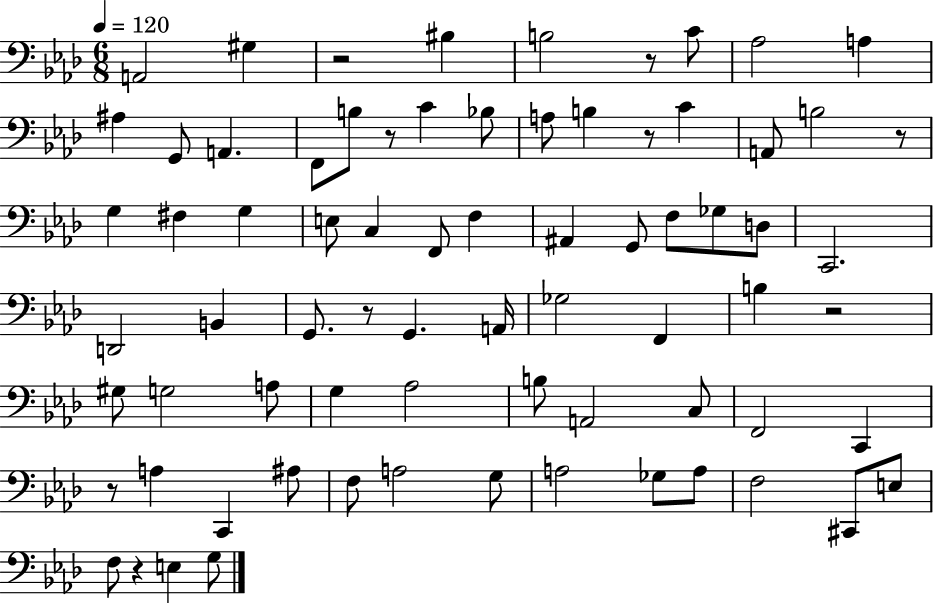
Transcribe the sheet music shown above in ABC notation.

X:1
T:
M:6/8
L:1/8
Q:1/4=120
K:Ab clef=bass
=A,,4 ^G,2 | z4 ^B,2 | =B,4 z C | A,4 =A,2 |
^A,2 G,, =A,,3 | F,, =B, z C2 _B, | =A, =B,2 z C2 | =A,, =B,4 z |
G,2 ^F,2 G,2 | =E, C,2 F,, F,2 | ^A,,2 G,, F, _G, =D, | C,,6 |
=D,,4 =B,,2 | G,,3/2 z G,,3 =A,,/2 | _G,4 F,,2 | =B,2 z4 |
^G, =G,4 =A, | G,2 A,4 | =B, =A,,4 C, | F,,4 C,,2 |
z =A,2 C,,2 ^A, | F, =A,4 G, | =A,4 _G, =A, | F,4 ^C,, =E, |
F, z2 =E,2 G, |]